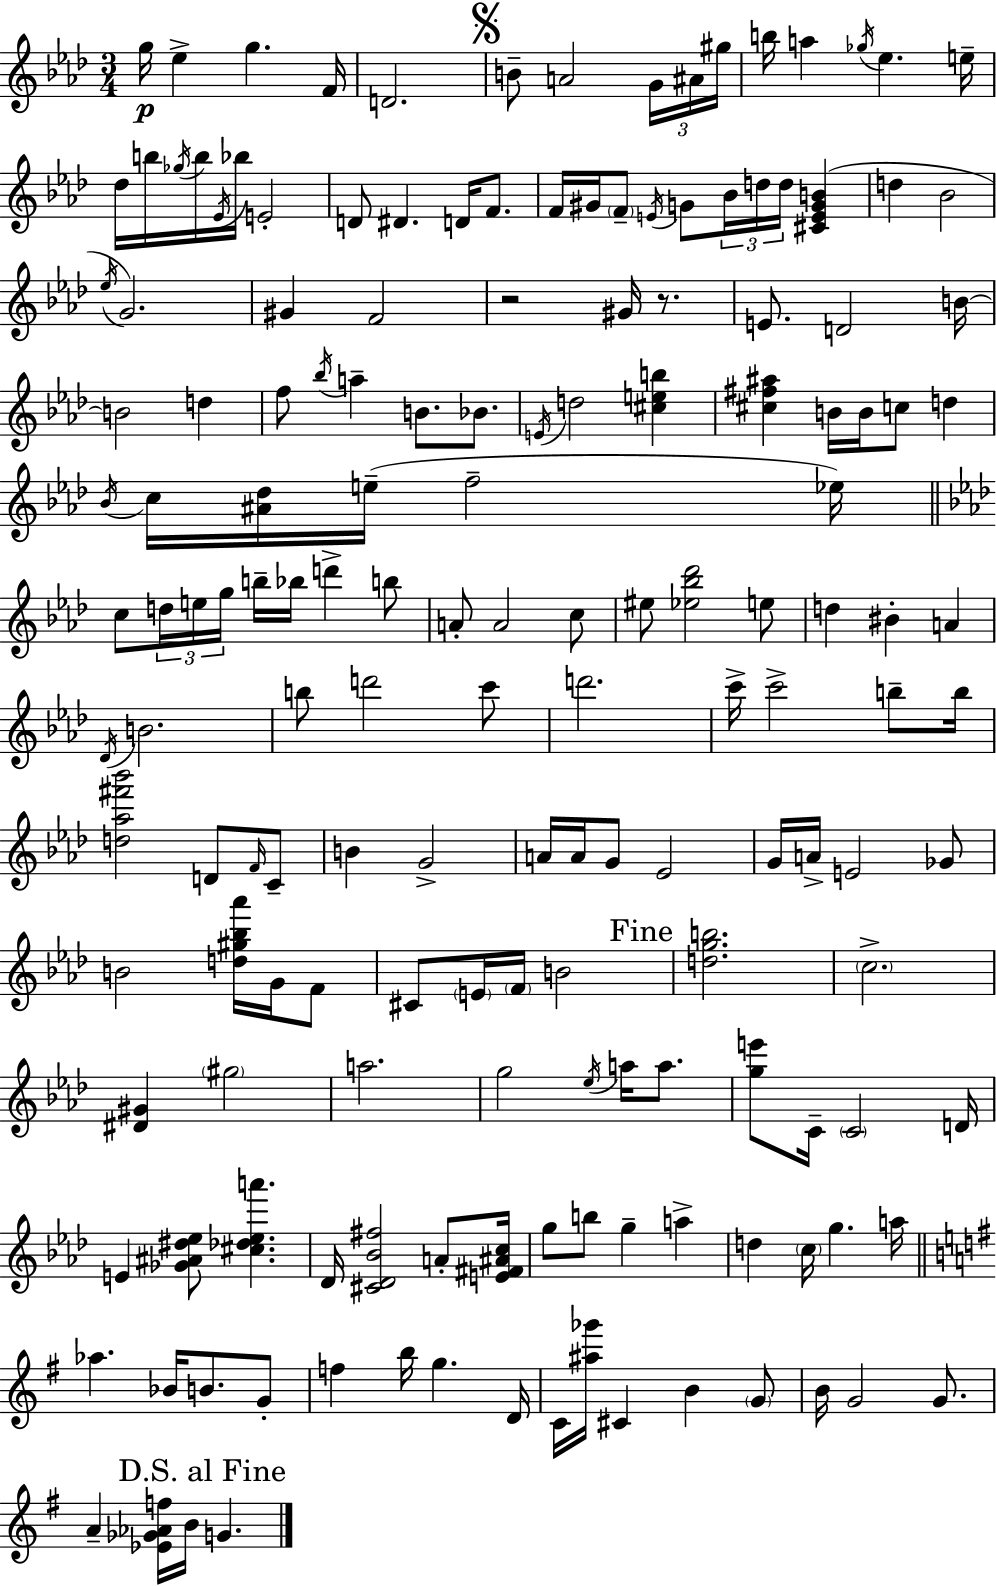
X:1
T:
M:3/4
L:1/8
K:Fm
!p!g/2 !accent!e2 g3 F/2 | =D6 !segno!| !tenuto!=B =A4 (3G/2 ^A/2 ^g/2 | =b/2 =a2 {/_g/2} e3 !tenuto!=e/2 |
d/2 =b/2 {/_g/2} =b/2 {/E/2} _b/2 .=E4 | =D ^D3 =D/2 F3/2 | F/2 ^G/2 !tenuto!F {/=E/2} =G (3B/2 =d/2 =d/2 ([^C=E=G=B]2 | =d2 B4 |
{/e/2} G6) | ^G2 F4 | z4 ^G/2 z3/2 | =E3/2 =D4 =B/2- |
=B4 =d2 | f {/b/2} !tenuto!=a2 =B3/2 _B3/2 | {/=E/2} =d4 [^c=e=b]2 | [^c^f^a]2 =B/2 =B/2 =c =d2 |
{/B/2} c/2 [^Ad]/2 (!tenuto!=e/2 !tenuto!f4 _e/2) ||
K:Ab
c (3=d/2 =e/2 g/2 !tenuto!=b/2 _b/2 !accent!=d'2 =b | .=A =A4 c | ^e [_ebd']4 =e | =d2 .^B2 =A2 |
{/D/2} =B6 | =b =d'4 c' | =d'6 | !accent!c'/2 !accent!c'4 !tenuto!=b =b/2 |
[=da^f'b']4 =D {=F/2} !tenuto!C | =B2 !accent!G4 | =A/2 =A/2 G E4 | G/2 !accent!=A/2 =E4 _G |
=B4 [=d^g_ba']/2 =G/2 F | ^C =E/2 F/2 =B4 "^Fine"| [=dg=b]6 | !accent!c6 |
[^D^G]2 ^g4 | =a6 | g4 {/e/2} =a/2 =a3/2 | [g=e'] !tenuto!C/2 C4 =D/2 |
=E2 [_G^A^d_e] [^c_d_e=a']3 | D/2 [^CDB^f]4 .=A [=E^F^A=c]/2 | g =b !tenuto!g2 !accent!=a2 | =d2 c/2 g3 =a/2 ||
K:G
_a3 _B/2 =B3/2 .G | =f2 b/2 g3 D/2 | C/2 [^a_g']/2 ^C2 B2 =G | B/2 G4 G3/2 |
!tenuto!A2 [_E_G_A=f]/2 B/2 =G3 "^D.S. al Fine"|]